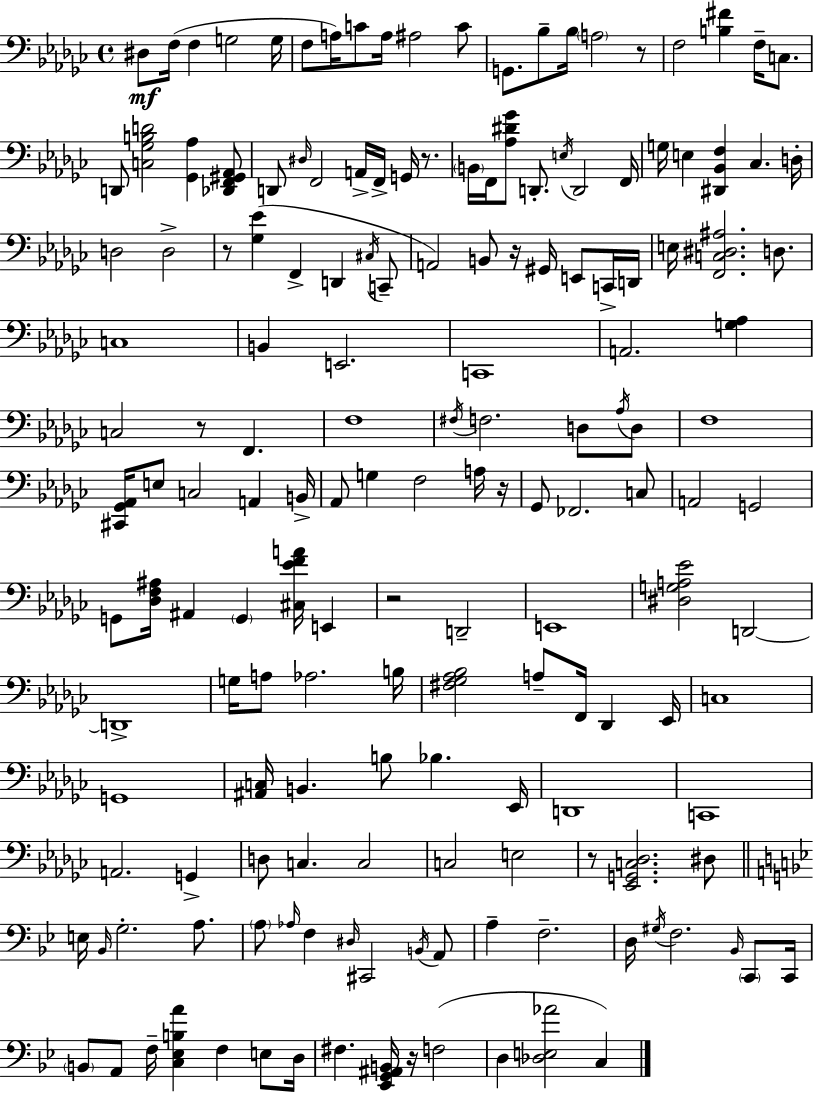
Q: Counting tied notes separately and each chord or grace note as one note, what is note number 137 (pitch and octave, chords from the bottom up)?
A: F3